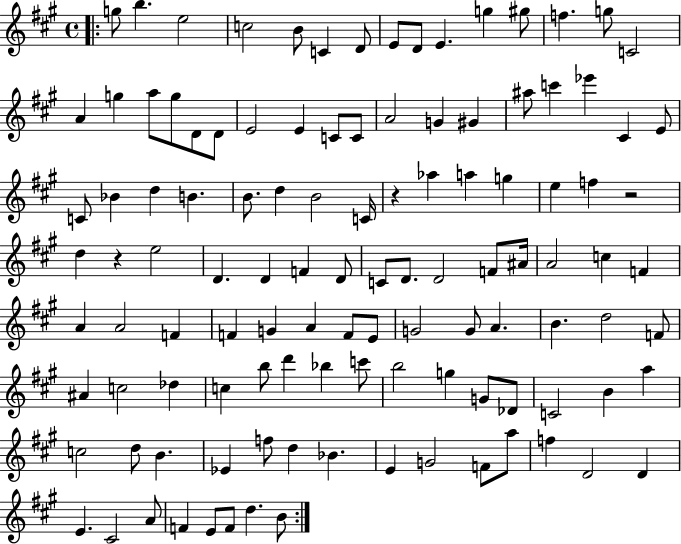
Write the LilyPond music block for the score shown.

{
  \clef treble
  \time 4/4
  \defaultTimeSignature
  \key a \major
  \repeat volta 2 { \bar ".|:" g''8 b''4. e''2 | c''2 b'8 c'4 d'8 | e'8 d'8 e'4. g''4 gis''8 | f''4. g''8 c'2 | \break a'4 g''4 a''8 g''8 d'8 d'8 | e'2 e'4 c'8 c'8 | a'2 g'4 gis'4 | ais''8 c'''4 ees'''4 cis'4 e'8 | \break c'8 bes'4 d''4 b'4. | b'8. d''4 b'2 c'16 | r4 aes''4 a''4 g''4 | e''4 f''4 r2 | \break d''4 r4 e''2 | d'4. d'4 f'4 d'8 | c'8 d'8. d'2 f'8 ais'16 | a'2 c''4 f'4 | \break a'4 a'2 f'4 | f'4 g'4 a'4 f'8 e'8 | g'2 g'8 a'4. | b'4. d''2 f'8 | \break ais'4 c''2 des''4 | c''4 b''8 d'''4 bes''4 c'''8 | b''2 g''4 g'8 des'8 | c'2 b'4 a''4 | \break c''2 d''8 b'4. | ees'4 f''8 d''4 bes'4. | e'4 g'2 f'8 a''8 | f''4 d'2 d'4 | \break e'4. cis'2 a'8 | f'4 e'8 f'8 d''4. b'8 | }
}